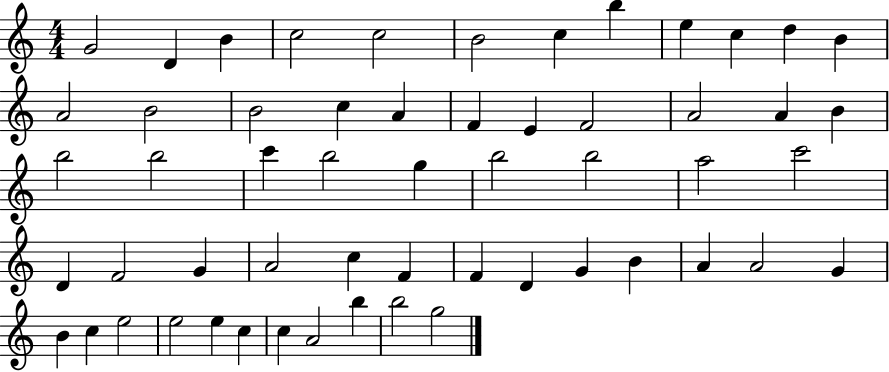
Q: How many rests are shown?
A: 0